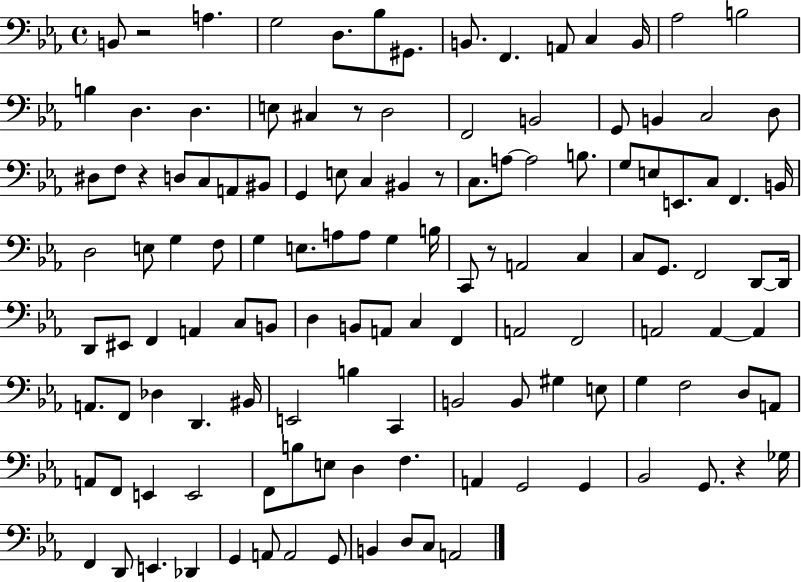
B2/e R/h A3/q. G3/h D3/e. Bb3/e G#2/e. B2/e. F2/q. A2/e C3/q B2/s Ab3/h B3/h B3/q D3/q. D3/q. E3/e C#3/q R/e D3/h F2/h B2/h G2/e B2/q C3/h D3/e D#3/e F3/e R/q D3/e C3/e A2/e B#2/e G2/q E3/e C3/q B#2/q R/e C3/e. A3/e A3/h B3/e. G3/e E3/e E2/e. C3/e F2/q. B2/s D3/h E3/e G3/q F3/e G3/q E3/e. A3/e A3/e G3/q B3/s C2/e R/e A2/h C3/q C3/e G2/e. F2/h D2/e D2/s D2/e E#2/e F2/q A2/q C3/e B2/e D3/q B2/e A2/e C3/q F2/q A2/h F2/h A2/h A2/q A2/q A2/e. F2/e Db3/q D2/q. B#2/s E2/h B3/q C2/q B2/h B2/e G#3/q E3/e G3/q F3/h D3/e A2/e A2/e F2/e E2/q E2/h F2/e B3/e E3/e D3/q F3/q. A2/q G2/h G2/q Bb2/h G2/e. R/q Gb3/s F2/q D2/e E2/q. Db2/q G2/q A2/e A2/h G2/e B2/q D3/e C3/e A2/h